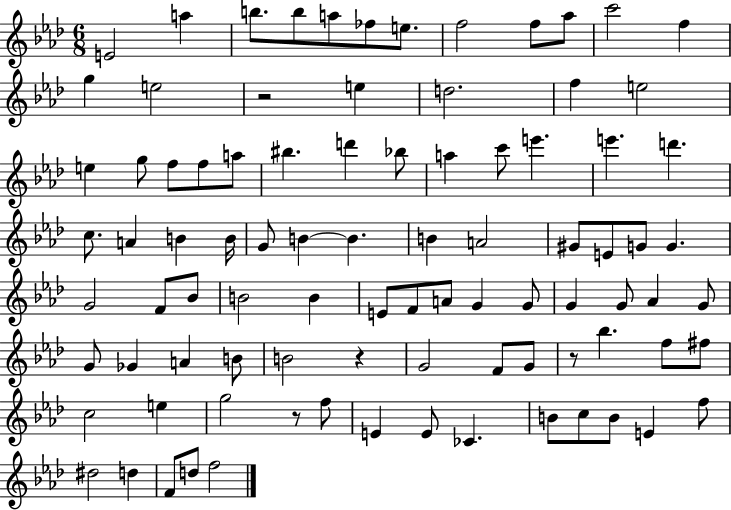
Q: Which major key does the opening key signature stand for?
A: Ab major